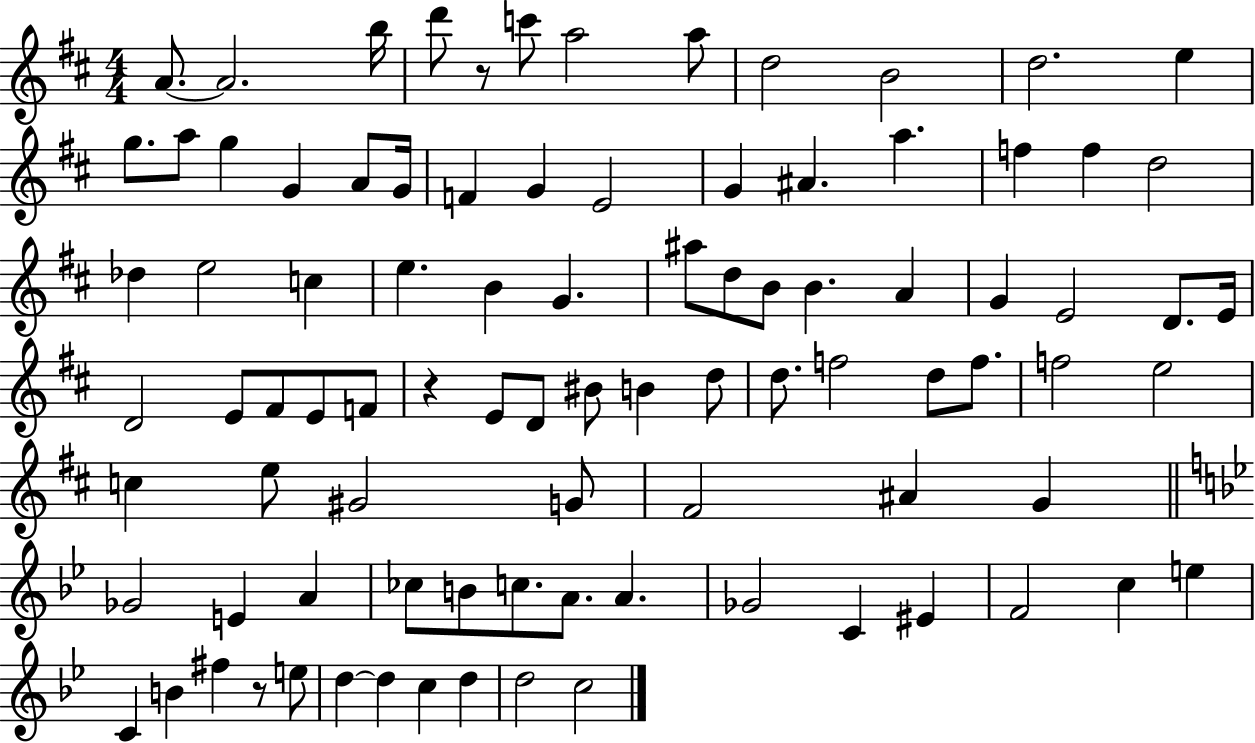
X:1
T:
M:4/4
L:1/8
K:D
A3/2- A6 b/2 | d' z =c' a4 a | d4 B4 | d6 e2 |
g3/2 a g2 G2 A G/2 | =F2 G2 E4 | G2 ^A3 =a3 | =f2 =f2 d4 |
_d2 e4 =c2 | e3 B2 G3 | ^a d B B3 =A2 | G2 E4 D3/2 E/2 |
D4 E F E =F | z2 E D ^B =B2 d | d3/2 =f4 d =f3/2 | =f4 e4 |
=c2 e ^G4 =G | F4 ^A2 G2 ||
K:Gm
_G4 =E2 A2 | _c =B =c3/2 A3/2 A3 | _G4 C2 ^E2 | F4 c2 =e2 |
C2 =B2 ^f2 z =e | d2- d2 c2 d2 | d4 c4 |]